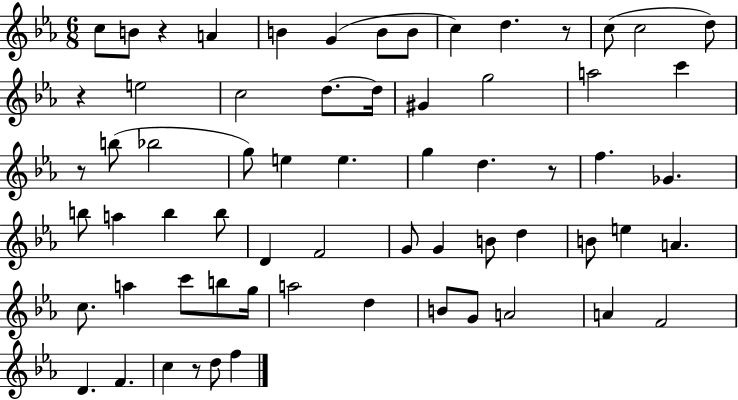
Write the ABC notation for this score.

X:1
T:
M:6/8
L:1/8
K:Eb
c =B z2 =A2 | =B2 (G2 =B =B | c2) d3 z | (c c4 d) |
z2 =e4 | c4 d3/2- d/2 | ^G2 =g4 | =a4 c'2 |
z (=b _b4 | g) =e2 =e3 | g2 d3 z | f3 _G3 |
=b =a2 =b2 =b | D2 F4 | G G2 =B d2 | =B =e2 =A3 |
c3/2 =a2 c' =b g/2 | =a4 d2 | =B G =A4 | =A2 F4 |
D3 F3 | c2 z d f2 |]